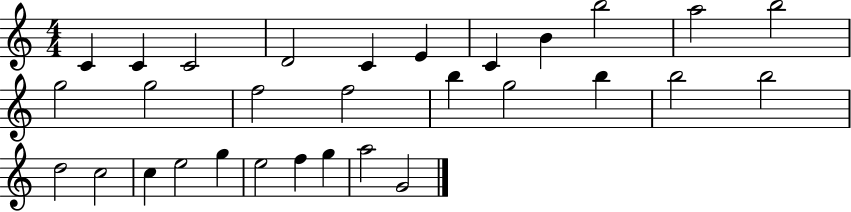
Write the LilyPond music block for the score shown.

{
  \clef treble
  \numericTimeSignature
  \time 4/4
  \key c \major
  c'4 c'4 c'2 | d'2 c'4 e'4 | c'4 b'4 b''2 | a''2 b''2 | \break g''2 g''2 | f''2 f''2 | b''4 g''2 b''4 | b''2 b''2 | \break d''2 c''2 | c''4 e''2 g''4 | e''2 f''4 g''4 | a''2 g'2 | \break \bar "|."
}